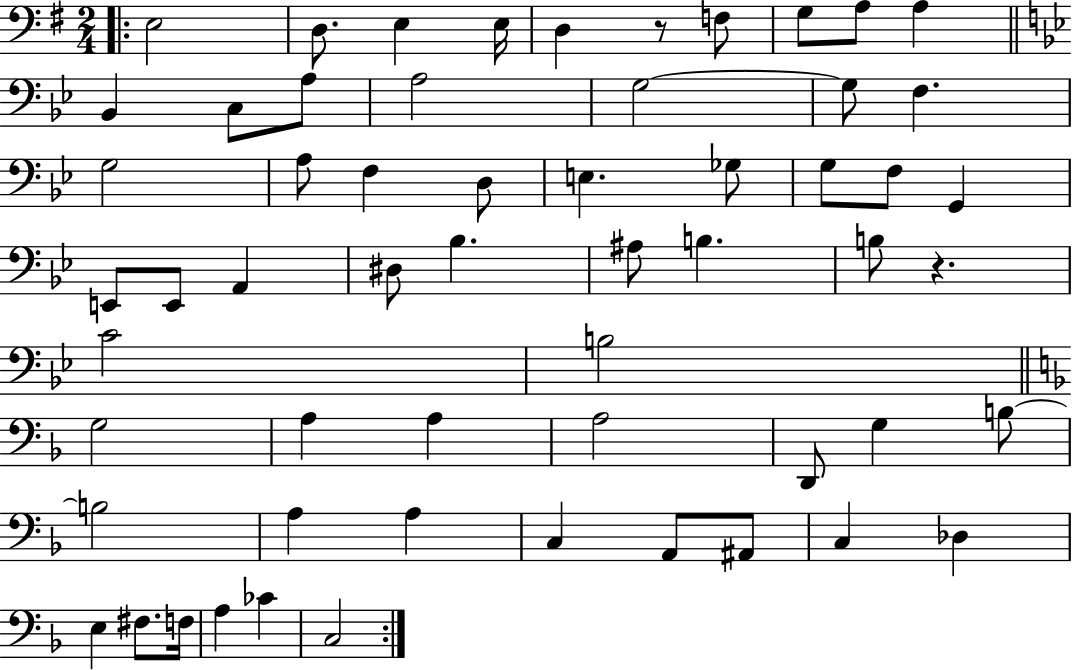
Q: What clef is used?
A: bass